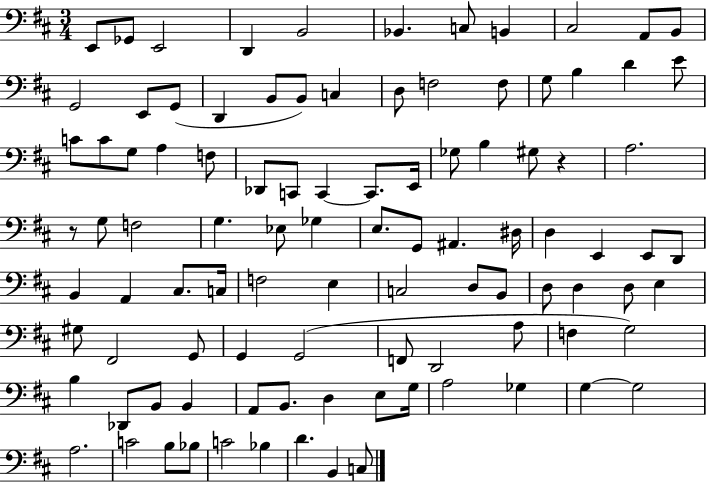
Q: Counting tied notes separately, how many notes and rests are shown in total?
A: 99